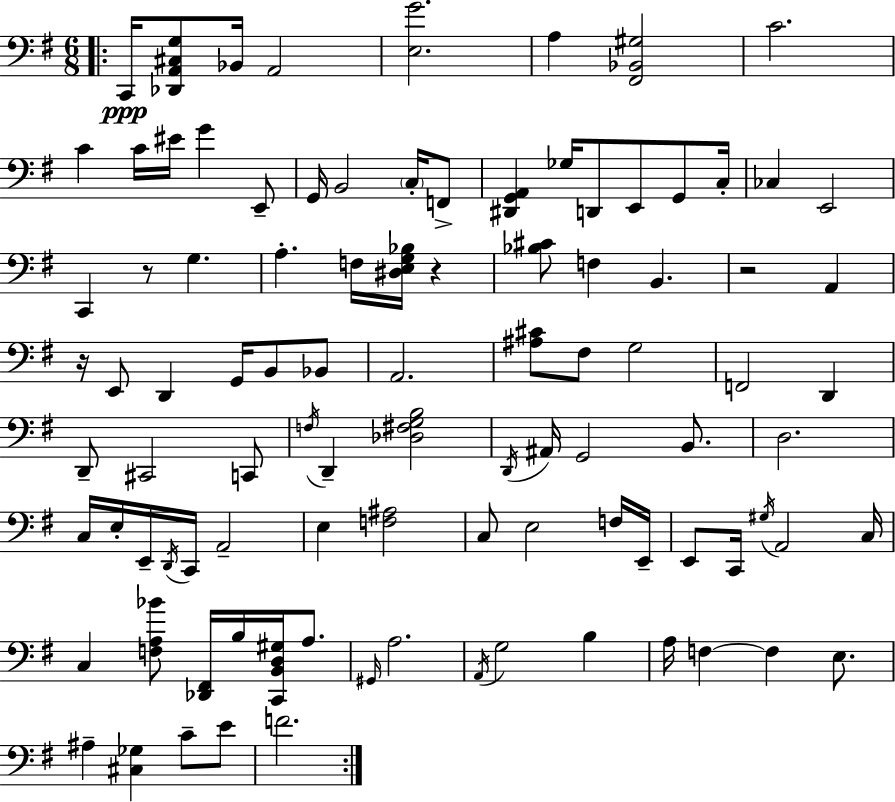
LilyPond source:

{
  \clef bass
  \numericTimeSignature
  \time 6/8
  \key g \major
  \repeat volta 2 { \bar ".|:" c,16\ppp <des, a, cis g>8 bes,16 a,2 | <e g'>2. | a4 <fis, bes, gis>2 | c'2. | \break c'4 c'16 eis'16 g'4 e,8-- | g,16 b,2 \parenthesize c16-. f,8-> | <dis, g, a,>4 ges16 d,8 e,8 g,8 c16-. | ces4 e,2 | \break c,4 r8 g4. | a4.-. f16 <dis e g bes>16 r4 | <bes cis'>8 f4 b,4. | r2 a,4 | \break r16 e,8 d,4 g,16 b,8 bes,8 | a,2. | <ais cis'>8 fis8 g2 | f,2 d,4 | \break d,8-- cis,2 c,8 | \acciaccatura { f16 } d,4-- <des fis g b>2 | \acciaccatura { d,16 } ais,16 g,2 b,8. | d2. | \break c16 e16-. e,16-- \acciaccatura { d,16 } c,16 a,2-- | e4 <f ais>2 | c8 e2 f16 e,16-- | e,8 c,16 \acciaccatura { gis16 } a,2 c16 | \break c4 <f a bes'>8 <des, fis,>16 b16 <c, b, d gis>16 a8. | \grace { gis,16 } a2. | \acciaccatura { a,16 } g2 b4 | a16 f4~ f4 e8. | \break ais4-- <cis ges>4 c'8-- e'8 | f'2. | }
}